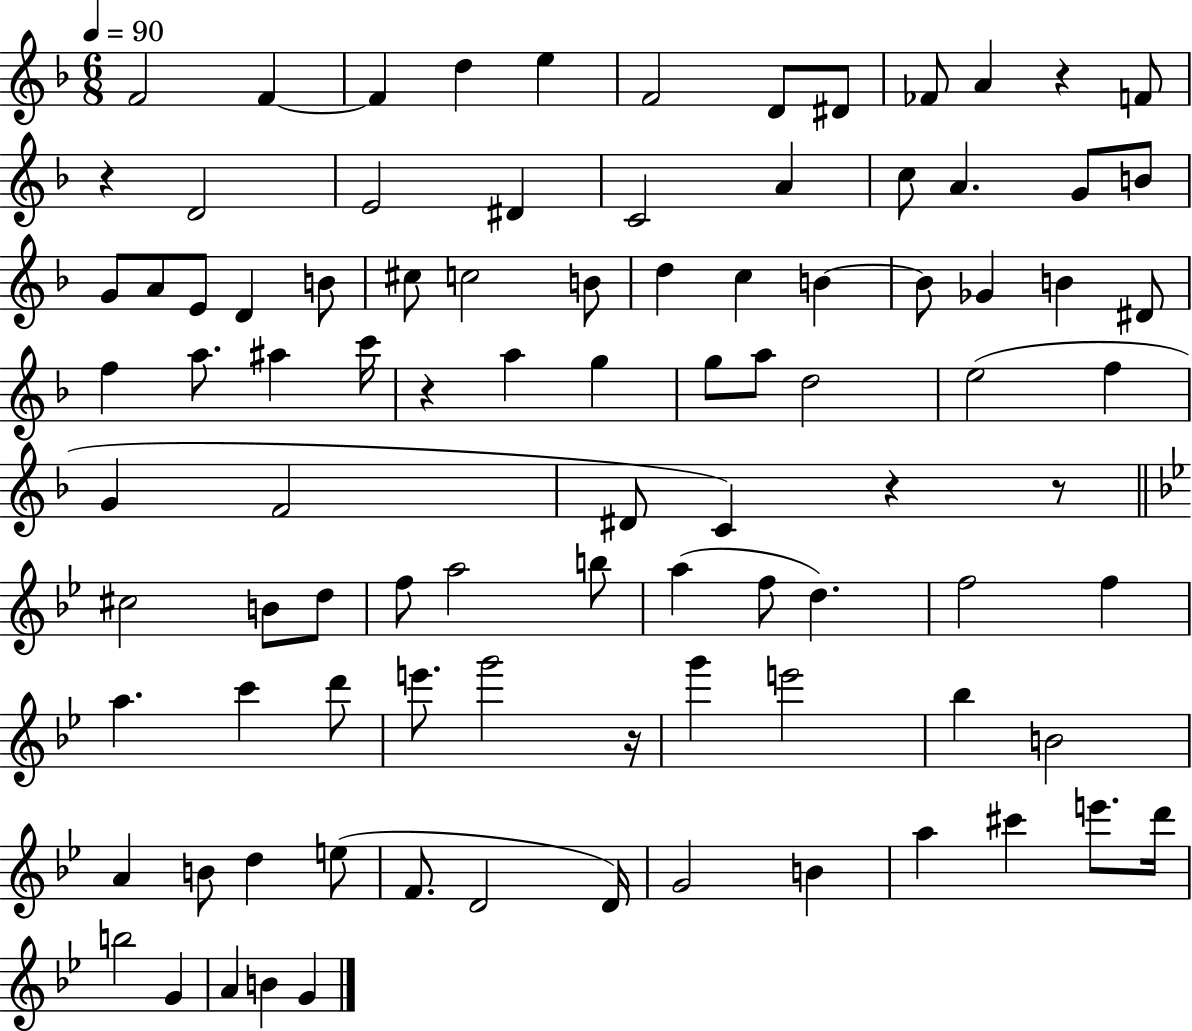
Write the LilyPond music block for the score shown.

{
  \clef treble
  \numericTimeSignature
  \time 6/8
  \key f \major
  \tempo 4 = 90
  f'2 f'4~ | f'4 d''4 e''4 | f'2 d'8 dis'8 | fes'8 a'4 r4 f'8 | \break r4 d'2 | e'2 dis'4 | c'2 a'4 | c''8 a'4. g'8 b'8 | \break g'8 a'8 e'8 d'4 b'8 | cis''8 c''2 b'8 | d''4 c''4 b'4~ | b'8 ges'4 b'4 dis'8 | \break f''4 a''8. ais''4 c'''16 | r4 a''4 g''4 | g''8 a''8 d''2 | e''2( f''4 | \break g'4 f'2 | dis'8 c'4) r4 r8 | \bar "||" \break \key bes \major cis''2 b'8 d''8 | f''8 a''2 b''8 | a''4( f''8 d''4.) | f''2 f''4 | \break a''4. c'''4 d'''8 | e'''8. g'''2 r16 | g'''4 e'''2 | bes''4 b'2 | \break a'4 b'8 d''4 e''8( | f'8. d'2 d'16) | g'2 b'4 | a''4 cis'''4 e'''8. d'''16 | \break b''2 g'4 | a'4 b'4 g'4 | \bar "|."
}